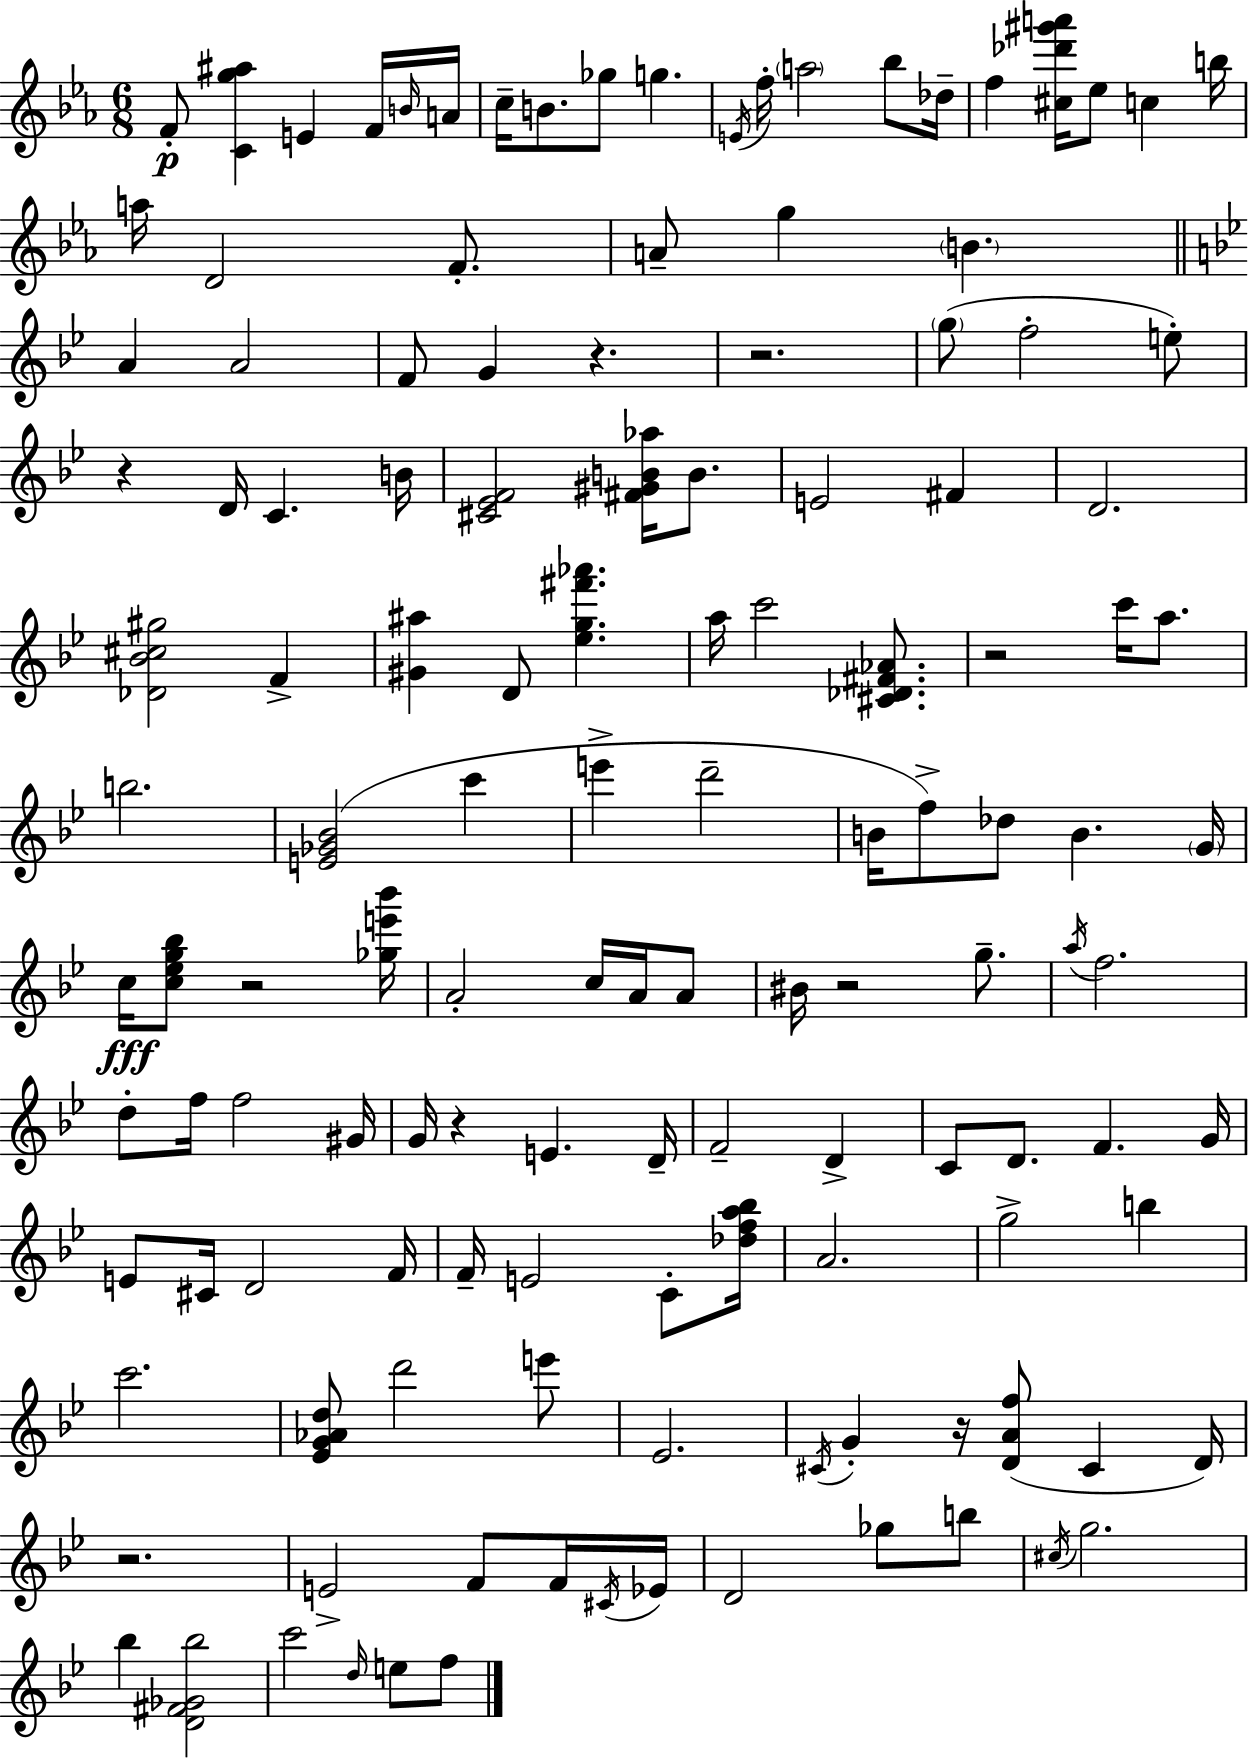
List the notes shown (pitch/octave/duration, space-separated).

F4/e [C4,G5,A#5]/q E4/q F4/s {B4/s} A4/s C5/s B4/e. Gb5/e G5/q. {E4/s} F5/s A5/h Bb5/e Db5/s F5/q [C#5,Db6,G#6,A6]/s Eb5/e C5/q B5/s A5/s D4/h F4/e. A4/e G5/q B4/q. A4/q A4/h F4/e G4/q R/q. R/h. G5/e F5/h E5/e R/q D4/s C4/q. B4/s [C#4,Eb4,F4]/h [F#4,G#4,B4,Ab5]/s B4/e. E4/h F#4/q D4/h. [Db4,Bb4,C#5,G#5]/h F4/q [G#4,A#5]/q D4/e [Eb5,G5,F#6,Ab6]/q. A5/s C6/h [C#4,Db4,F#4,Ab4]/e. R/h C6/s A5/e. B5/h. [E4,Gb4,Bb4]/h C6/q E6/q D6/h B4/s F5/e Db5/e B4/q. G4/s C5/s [C5,Eb5,G5,Bb5]/e R/h [Gb5,E6,Bb6]/s A4/h C5/s A4/s A4/e B#4/s R/h G5/e. {A5/s} F5/h. D5/e F5/s F5/h G#4/s G4/s R/q E4/q. D4/s F4/h D4/q C4/e D4/e. F4/q. G4/s E4/e C#4/s D4/h F4/s F4/s E4/h C4/e [Db5,F5,A5,Bb5]/s A4/h. G5/h B5/q C6/h. [Eb4,G4,Ab4,D5]/e D6/h E6/e Eb4/h. {C#4/s} G4/q R/s [D4,A4,F5]/e C#4/q D4/s R/h. E4/h F4/e F4/s {C#4/s} Eb4/s D4/h Gb5/e B5/e {C#5/s} G5/h. Bb5/q [D4,F#4,Gb4,Bb5]/h C6/h {D5/s} E5/e F5/e